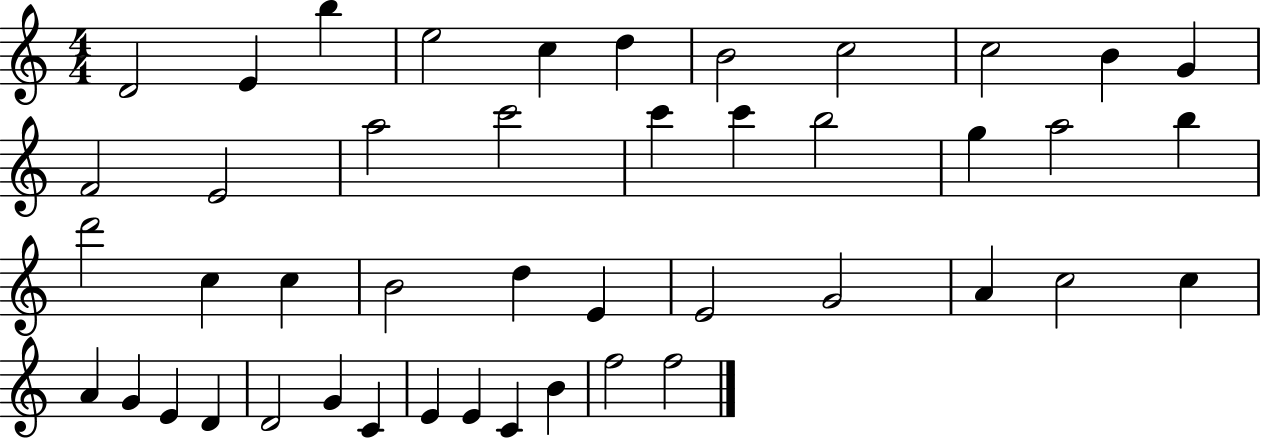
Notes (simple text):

D4/h E4/q B5/q E5/h C5/q D5/q B4/h C5/h C5/h B4/q G4/q F4/h E4/h A5/h C6/h C6/q C6/q B5/h G5/q A5/h B5/q D6/h C5/q C5/q B4/h D5/q E4/q E4/h G4/h A4/q C5/h C5/q A4/q G4/q E4/q D4/q D4/h G4/q C4/q E4/q E4/q C4/q B4/q F5/h F5/h